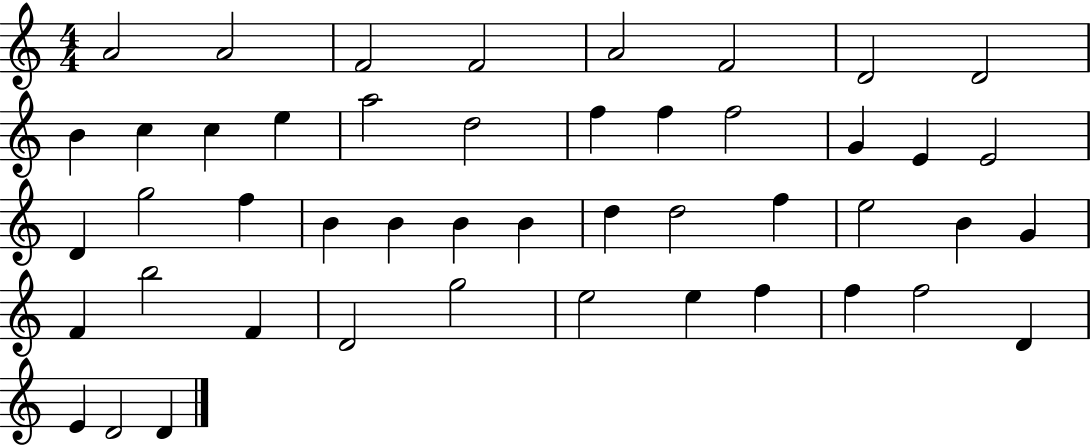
X:1
T:
M:4/4
L:1/8
K:C
A4 A4 | F4 F4 | A4 F4 | D4 D4 |
B2 c2 c2 e2 | a4 d4 | f2 f2 f4 | G2 E2 E4 |
D2 g4 f2 | B2 B2 B2 B2 | d2 d4 f2 | e4 B2 G2 |
F2 b4 F2 | D4 g4 | e4 e2 f2 | f2 f4 D2 |
E2 D4 D2 |]